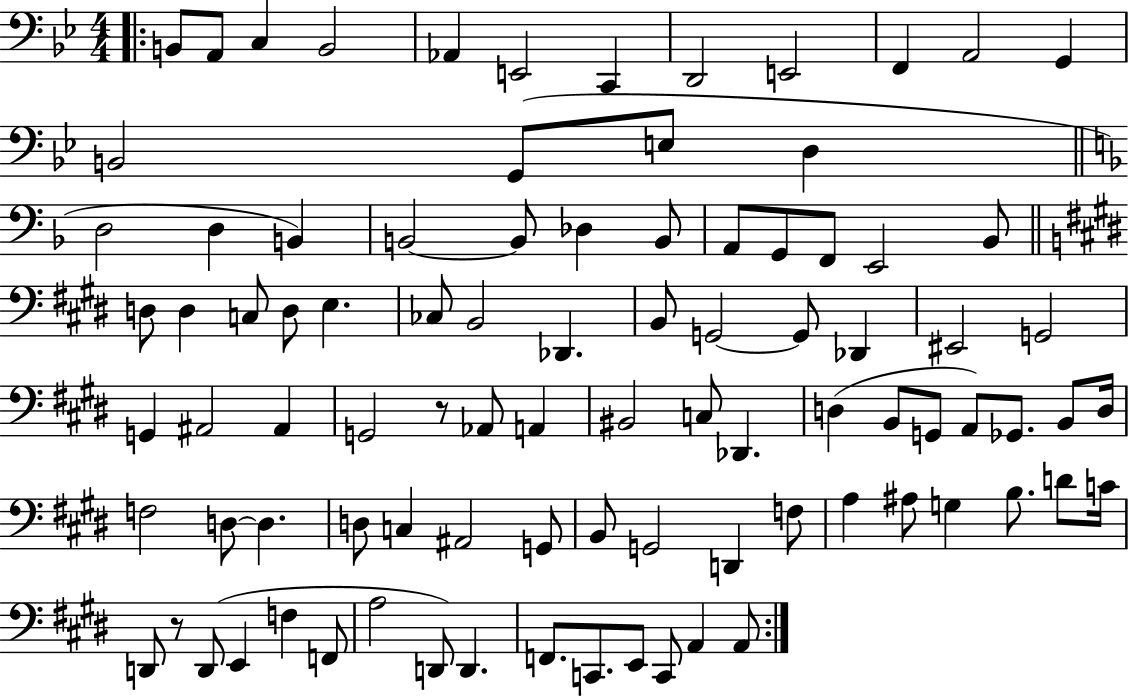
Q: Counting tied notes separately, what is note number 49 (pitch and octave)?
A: B#2